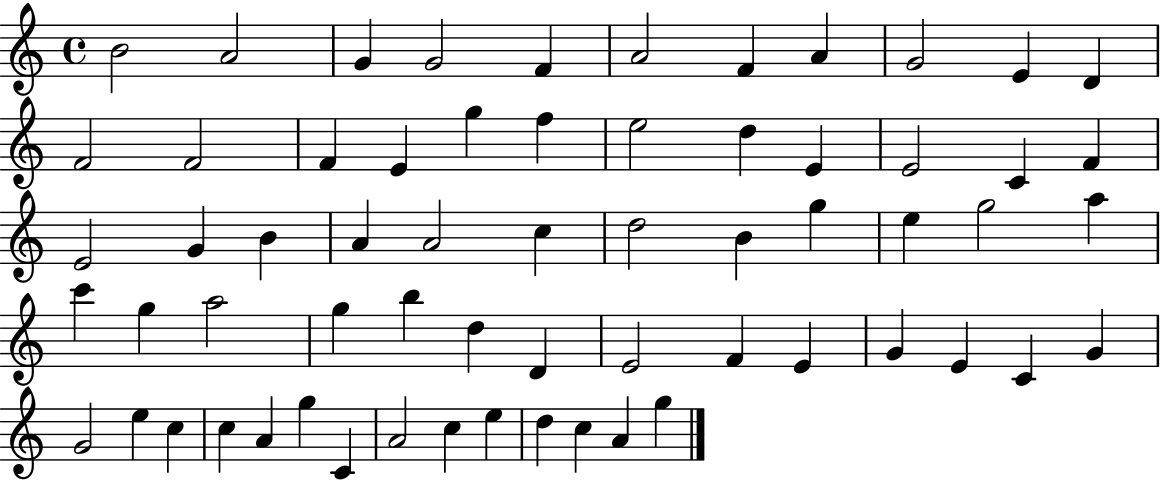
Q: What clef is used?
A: treble